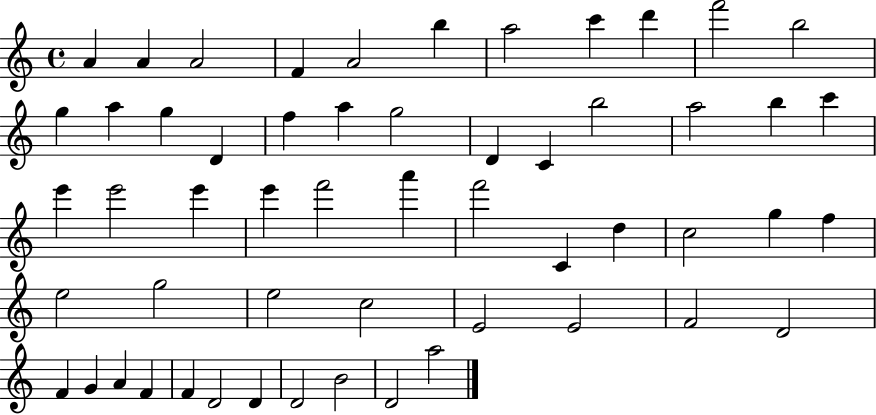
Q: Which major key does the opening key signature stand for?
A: C major